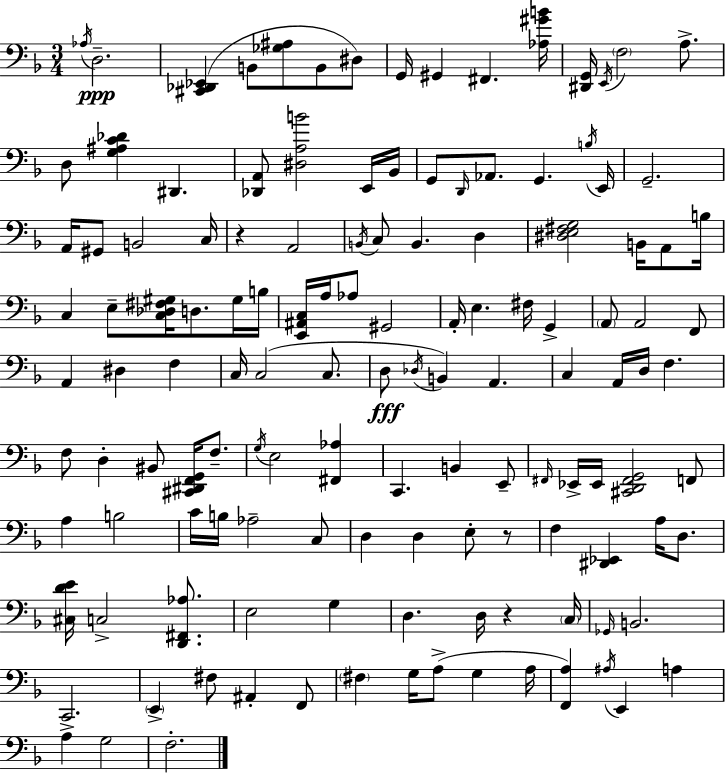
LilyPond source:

{
  \clef bass
  \numericTimeSignature
  \time 3/4
  \key d \minor
  \acciaccatura { aes16 }\ppp d2.-- | <cis, des, ees,>4( b,8 <ges ais>8 b,8 dis8) | g,16 gis,4 fis,4. <aes gis' b'>16 | <dis, g,>16 \acciaccatura { e,16 } \parenthesize f2 a8.-> | \break d8 <g ais c' des'>4 dis,4. | <des, a,>8 <dis a b'>2 e,16 bes,16 | g,8 \grace { d,16 } aes,8. g,4. \acciaccatura { b16 } e,16 | g,2.-- | \break a,16 gis,8 b,2 c16 | r4 a,2 | \acciaccatura { b,16 } c8 b,4. d4 | <dis e fis g>2 b,16 a,8 b16 | \break c4 e8-- <c des fis gis>16 d8. gis16 b16 | <e, ais, c>16 a16 aes8 gis,2 | a,16-. e4. fis16 g,4-> | \parenthesize a,8 a,2 f,8 | \break a,4 dis4 f4 | c16 c2( c8. | d8\fff \acciaccatura { des16 }) b,4 a,4. | c4 a,16 d16 f4. | \break f8 d4-. bis,8 <cis, dis, f, g,>16 f8.-- | \acciaccatura { g16 } e2 <fis, aes>4 | c,4. b,4 e,8-- | \grace { fis,16 } ees,16-> ees,16 <cis, d, fis, g,>2 f,8 | \break a4 b2 | c'16 b16 aes2-- c8 | d4 d4 e8-. r8 | f4 <dis, ees,>4 a16 d8. | \break <cis d' e'>16 c2-> <d, fis, aes>8. | e2 g4 | d4. d16 r4 \parenthesize c16 | \grace { ges,16 } b,2. | \break c,2.-> | \parenthesize e,4-> fis8 ais,4-. f,8 | \parenthesize fis4 g16 a8->( g4 a16 | <f, a>4) \acciaccatura { ais16 } e,4 a4 | \break a4 g2 | f2.-. | \bar "|."
}